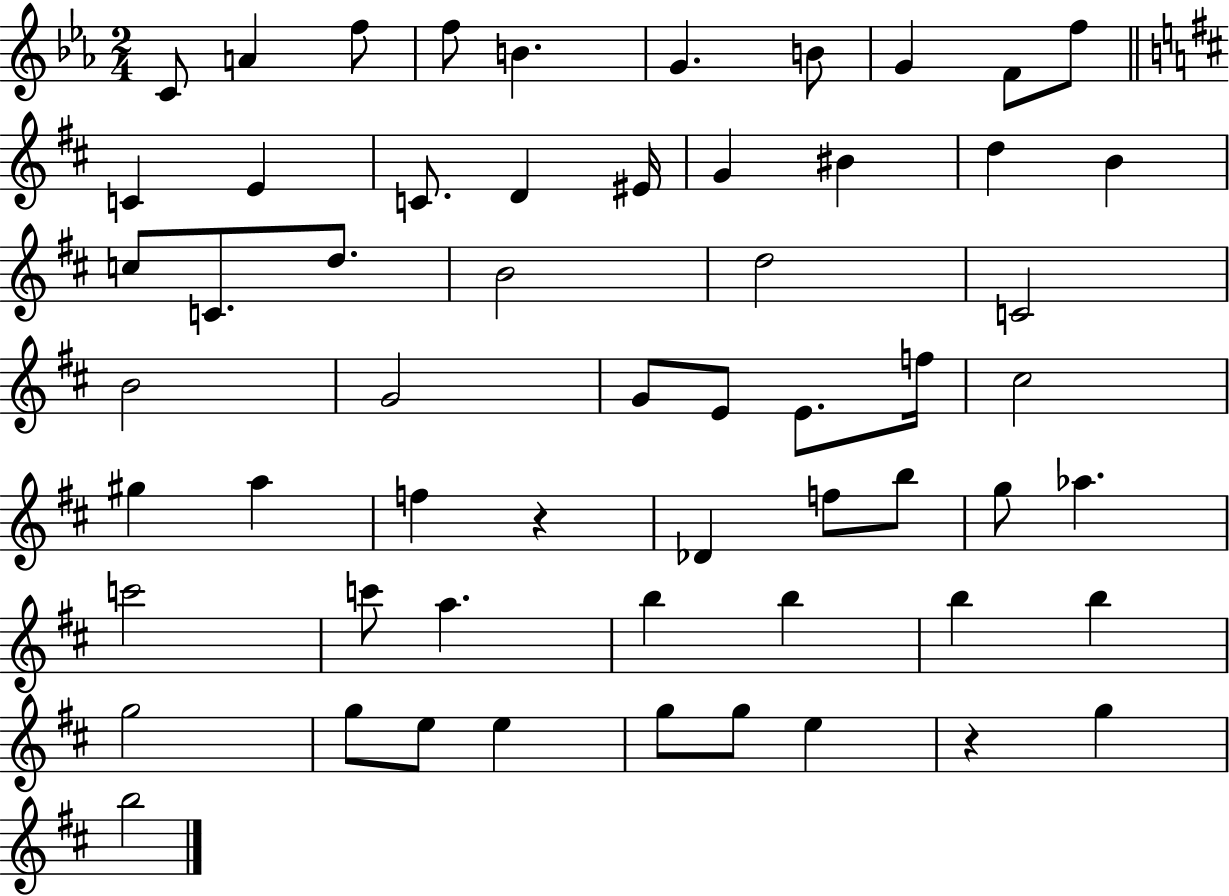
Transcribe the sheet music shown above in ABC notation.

X:1
T:
M:2/4
L:1/8
K:Eb
C =A2 f | f =B3 | G3 =B | G2 F f ||
K:Bm
=C2 E2 | =C3/2 D2 ^E/2 | G2 ^B2 | d2 B2 |
=c =C3/2 d3/2 | B4 | d4 | =C4 |
B4 | G4 | G E E3/2 =f/2 | c4 |
^g2 a2 | =f2 z2 | _D2 =f b | g _a3 |
=c'4 | =c' a3 | b2 b2 | b2 b2 |
g4 | g e e2 | g g e2 | z2 g2 |
b4 |]